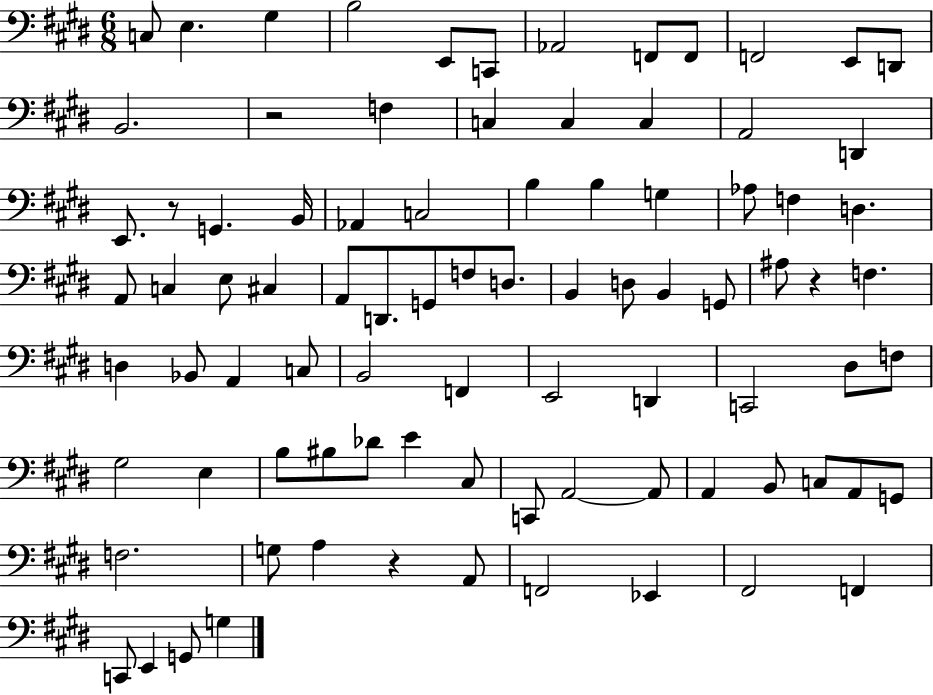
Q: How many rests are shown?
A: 4